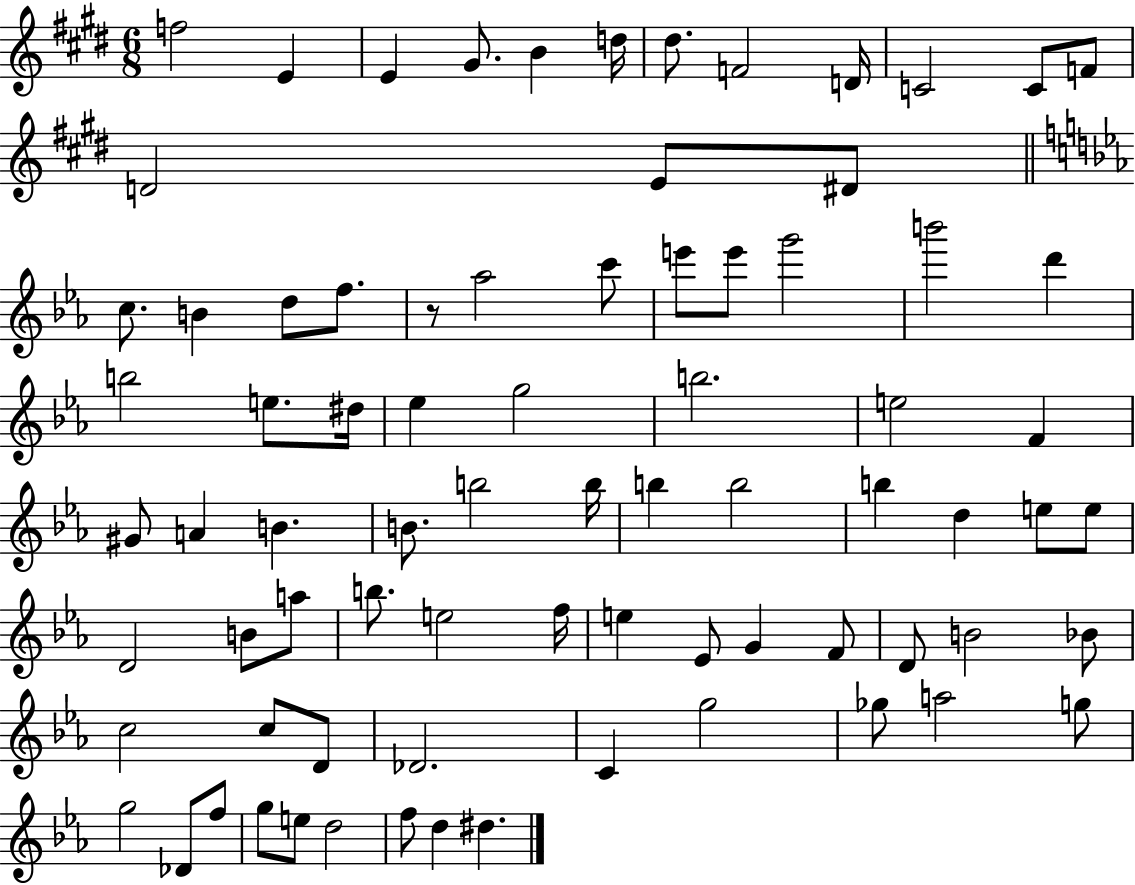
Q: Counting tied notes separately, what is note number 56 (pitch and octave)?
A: F4